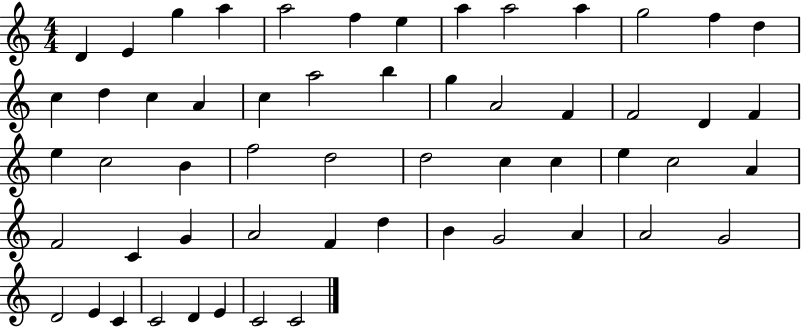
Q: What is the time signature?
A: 4/4